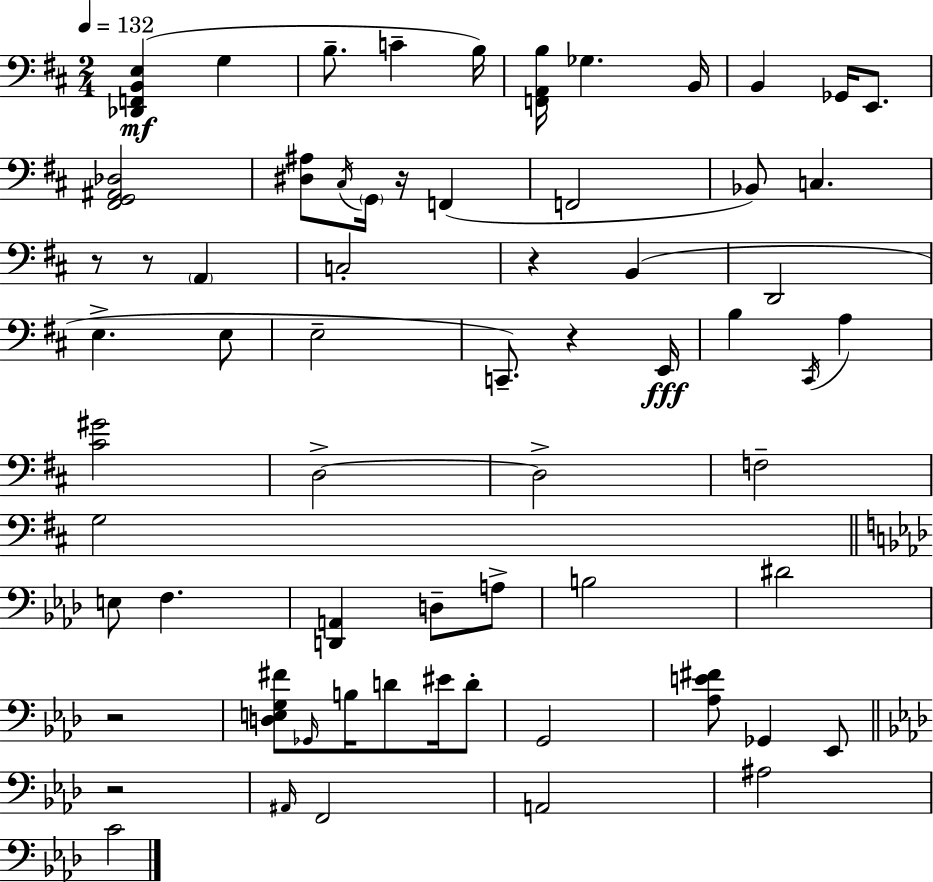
[Db2,F2,B2,E3]/q G3/q B3/e. C4/q B3/s [F2,A2,B3]/s Gb3/q. B2/s B2/q Gb2/s E2/e. [F#2,G2,A#2,Db3]/h [D#3,A#3]/e {C#3/s} G2/s R/s F2/q F2/h Bb2/e C3/q. R/e R/e A2/q C3/h R/q B2/q D2/h E3/q. E3/e E3/h C2/e. R/q E2/s B3/q {C#2/s} A3/q [C#4,G#4]/h D3/h D3/h F3/h G3/h E3/e F3/q. [D2,A2]/q D3/e A3/e B3/h D#4/h R/h [D3,E3,G3,F#4]/e {Gb2/s} B3/s D4/e E#4/s D4/e G2/h [Ab3,E4,F#4]/e Gb2/q Eb2/e R/h {A#2/s} F2/h A2/h A#3/h C4/h